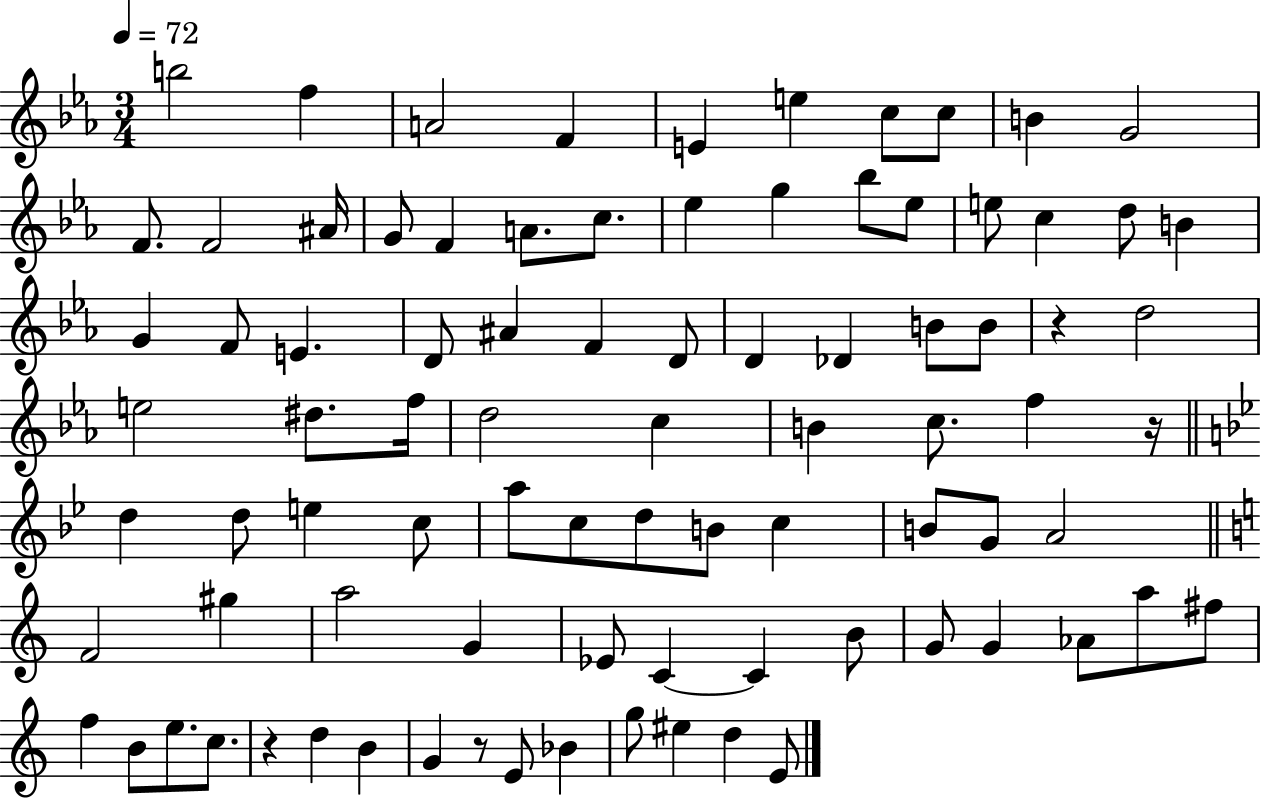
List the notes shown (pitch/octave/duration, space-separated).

B5/h F5/q A4/h F4/q E4/q E5/q C5/e C5/e B4/q G4/h F4/e. F4/h A#4/s G4/e F4/q A4/e. C5/e. Eb5/q G5/q Bb5/e Eb5/e E5/e C5/q D5/e B4/q G4/q F4/e E4/q. D4/e A#4/q F4/q D4/e D4/q Db4/q B4/e B4/e R/q D5/h E5/h D#5/e. F5/s D5/h C5/q B4/q C5/e. F5/q R/s D5/q D5/e E5/q C5/e A5/e C5/e D5/e B4/e C5/q B4/e G4/e A4/h F4/h G#5/q A5/h G4/q Eb4/e C4/q C4/q B4/e G4/e G4/q Ab4/e A5/e F#5/e F5/q B4/e E5/e. C5/e. R/q D5/q B4/q G4/q R/e E4/e Bb4/q G5/e E#5/q D5/q E4/e